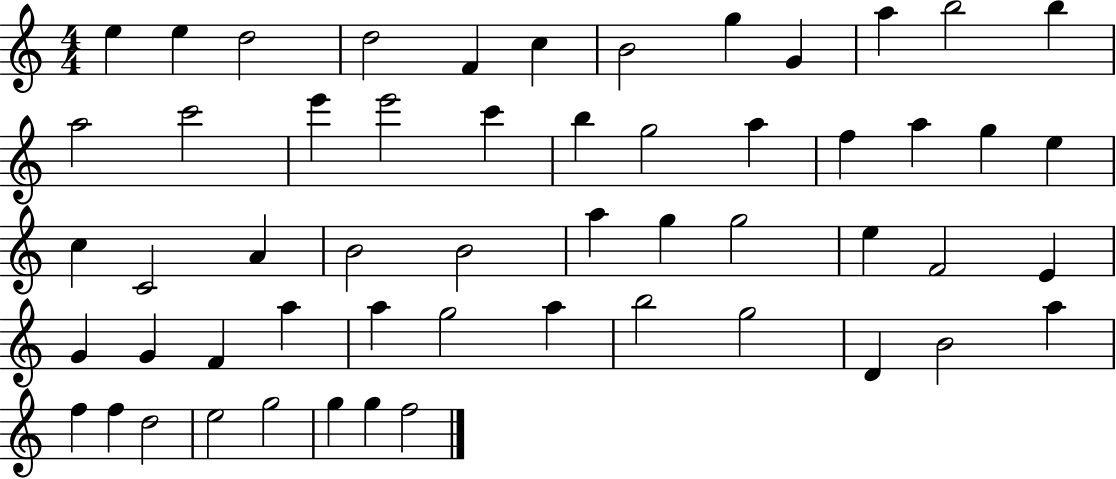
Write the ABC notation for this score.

X:1
T:
M:4/4
L:1/8
K:C
e2 e2 d4 | d4 F2 c2 | B4 g2 G2 | a2 b4 b2 |
a4 c'4 | e'2 e'4 c'2 | b2 g4 a2 | f2 a2 g2 e2 |
c2 C4 A2 | B4 B4 | a2 g2 g4 | e2 F4 E2 |
G2 G2 F2 a2 | a2 g4 a2 | b4 g4 | D2 B4 a2 |
f2 f2 d4 | e4 g4 | g2 g2 f4 |]